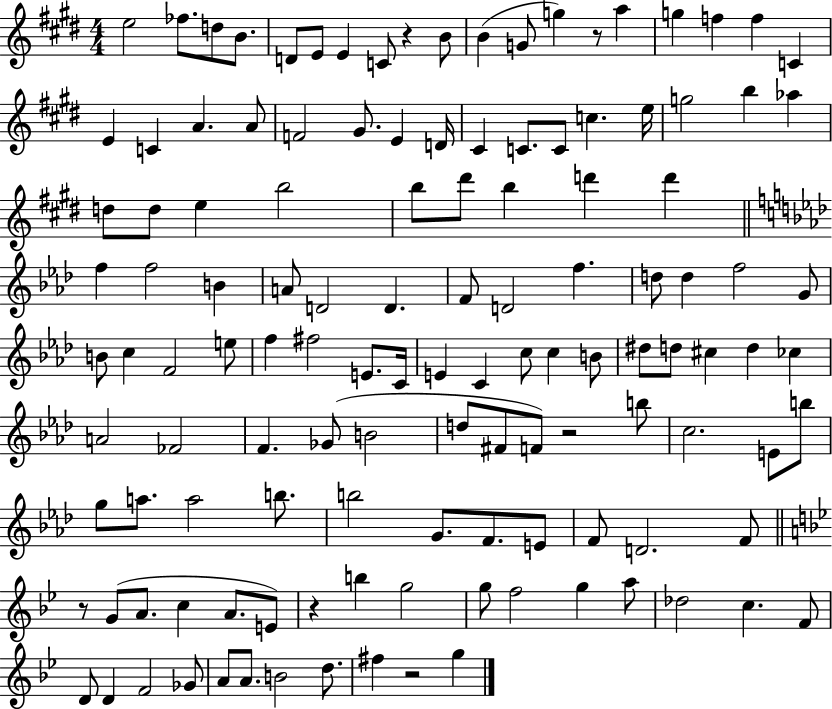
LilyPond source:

{
  \clef treble
  \numericTimeSignature
  \time 4/4
  \key e \major
  e''2 fes''8. d''8 b'8. | d'8 e'8 e'4 c'8 r4 b'8 | b'4( g'8 g''4) r8 a''4 | g''4 f''4 f''4 c'4 | \break e'4 c'4 a'4. a'8 | f'2 gis'8. e'4 d'16 | cis'4 c'8. c'8 c''4. e''16 | g''2 b''4 aes''4 | \break d''8 d''8 e''4 b''2 | b''8 dis'''8 b''4 d'''4 d'''4 | \bar "||" \break \key f \minor f''4 f''2 b'4 | a'8 d'2 d'4. | f'8 d'2 f''4. | d''8 d''4 f''2 g'8 | \break b'8 c''4 f'2 e''8 | f''4 fis''2 e'8. c'16 | e'4 c'4 c''8 c''4 b'8 | dis''8 d''8 cis''4 d''4 ces''4 | \break a'2 fes'2 | f'4. ges'8( b'2 | d''8 fis'8 f'8) r2 b''8 | c''2. e'8 b''8 | \break g''8 a''8. a''2 b''8. | b''2 g'8. f'8. e'8 | f'8 d'2. f'8 | \bar "||" \break \key bes \major r8 g'8( a'8. c''4 a'8. e'8) | r4 b''4 g''2 | g''8 f''2 g''4 a''8 | des''2 c''4. f'8 | \break d'8 d'4 f'2 ges'8 | a'8 a'8. b'2 d''8. | fis''4 r2 g''4 | \bar "|."
}